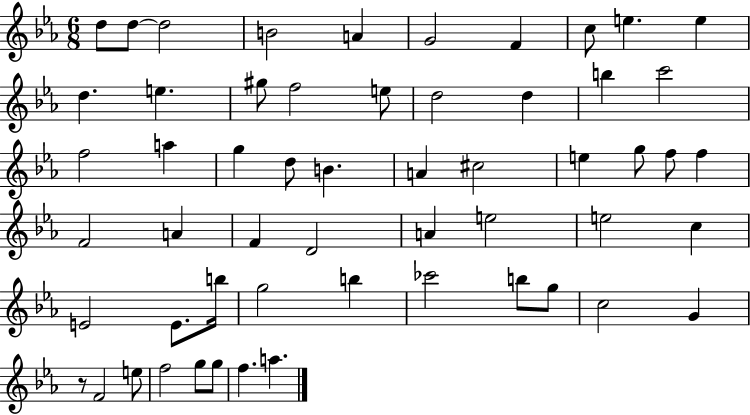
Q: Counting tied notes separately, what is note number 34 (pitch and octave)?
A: D4